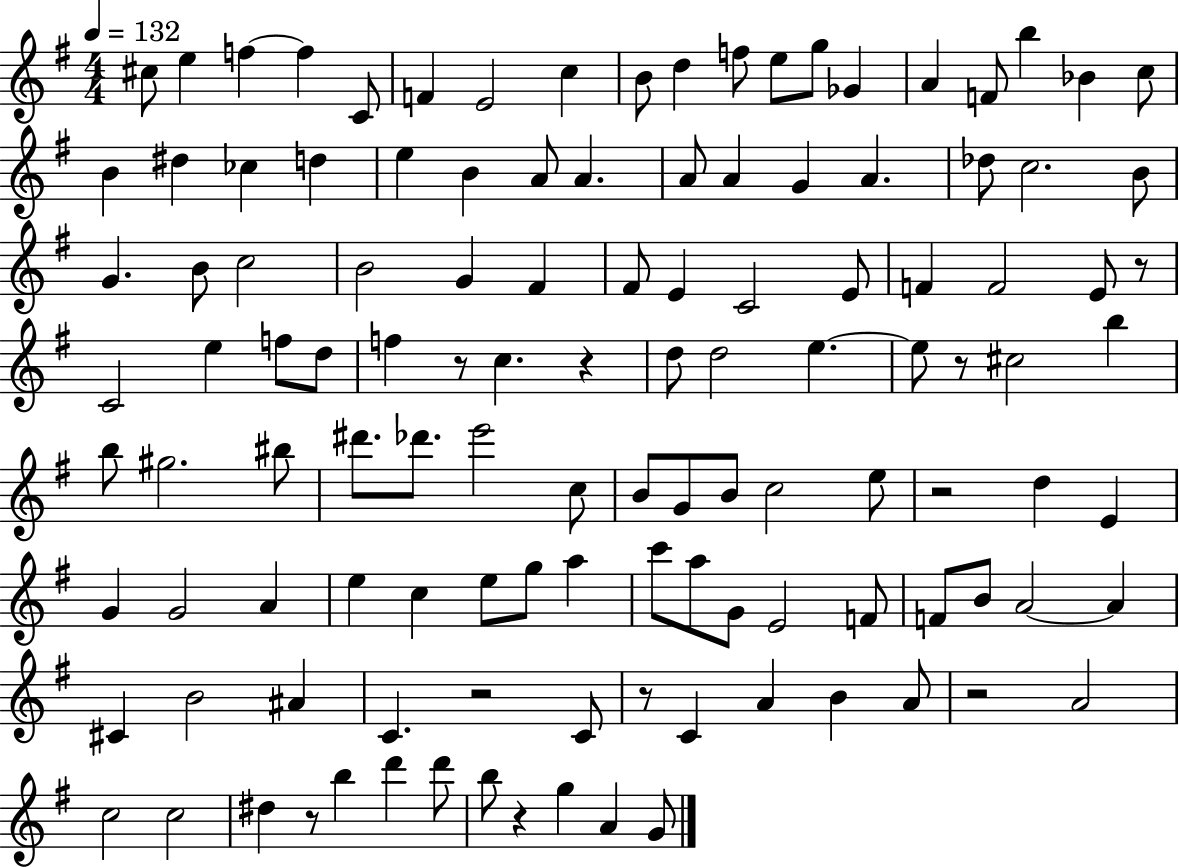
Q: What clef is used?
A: treble